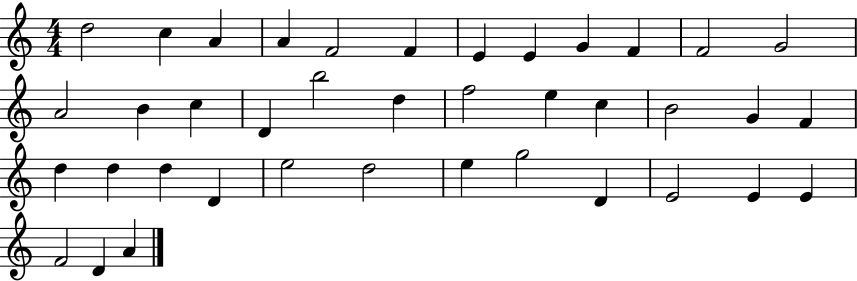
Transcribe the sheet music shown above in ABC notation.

X:1
T:
M:4/4
L:1/8
K:C
d4 c2 A2 | A2 F4 F2 | E2 E2 G2 F2 | F4 G4 |
A4 B2 c2 | D2 b4 d2 | f4 e2 c2 | B4 G2 F2 |
d2 d2 d2 D2 | e4 d4 | e2 g4 D2 | E4 E2 E2 |
F4 D2 A2 |]